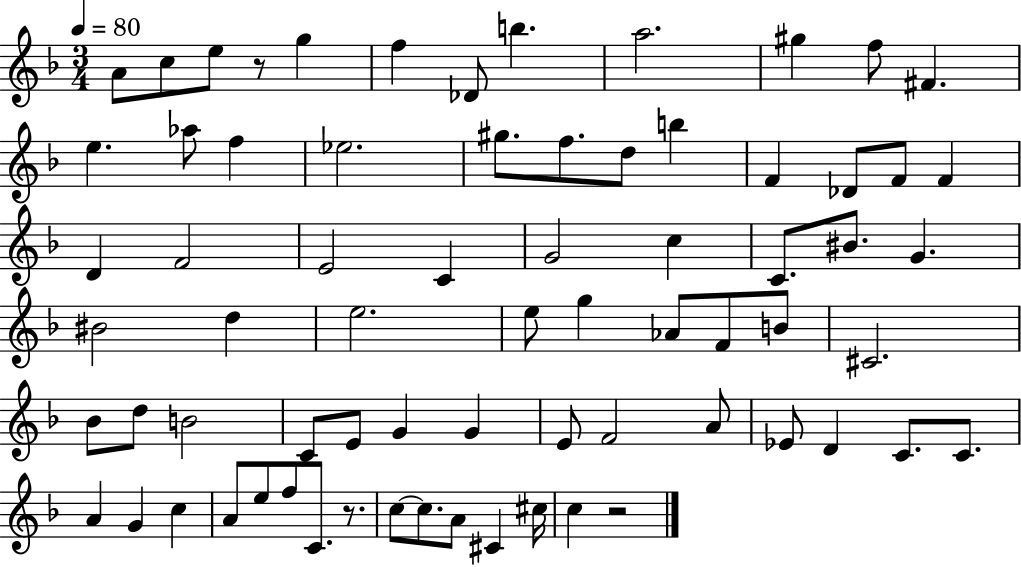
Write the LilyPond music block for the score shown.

{
  \clef treble
  \numericTimeSignature
  \time 3/4
  \key f \major
  \tempo 4 = 80
  a'8 c''8 e''8 r8 g''4 | f''4 des'8 b''4. | a''2. | gis''4 f''8 fis'4. | \break e''4. aes''8 f''4 | ees''2. | gis''8. f''8. d''8 b''4 | f'4 des'8 f'8 f'4 | \break d'4 f'2 | e'2 c'4 | g'2 c''4 | c'8. bis'8. g'4. | \break bis'2 d''4 | e''2. | e''8 g''4 aes'8 f'8 b'8 | cis'2. | \break bes'8 d''8 b'2 | c'8 e'8 g'4 g'4 | e'8 f'2 a'8 | ees'8 d'4 c'8. c'8. | \break a'4 g'4 c''4 | a'8 e''8 f''8 c'8. r8. | c''8~ c''8. a'8 cis'4 cis''16 | c''4 r2 | \break \bar "|."
}